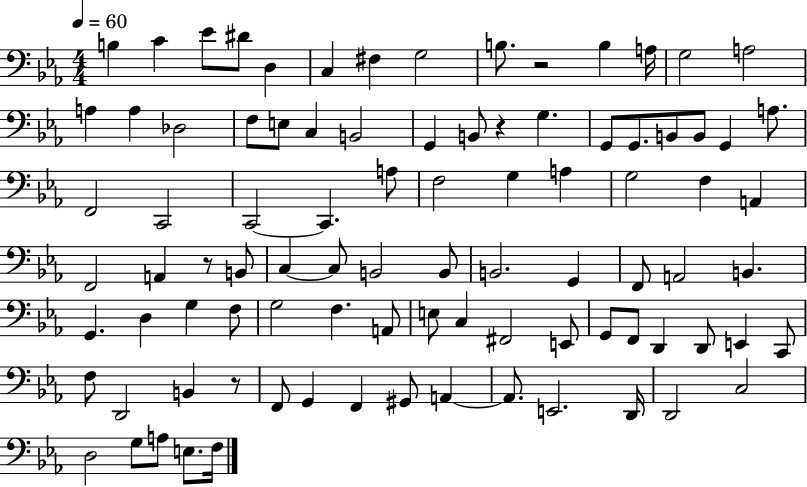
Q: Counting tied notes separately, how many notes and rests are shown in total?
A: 91